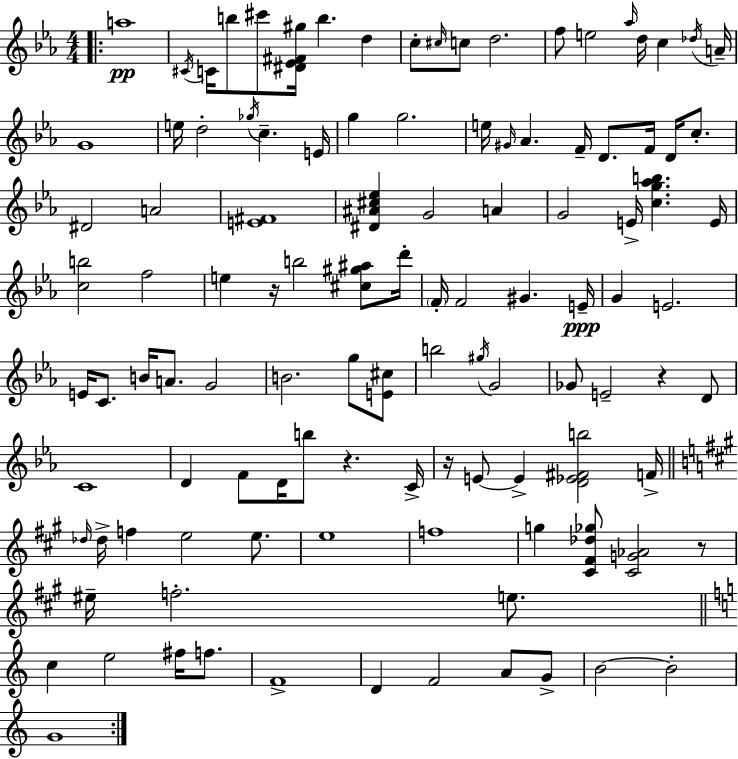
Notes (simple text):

A5/w {C#4/s} C4/s B5/e C#6/e [D#4,Eb4,F#4,G#5]/s B5/q. D5/q C5/e {C#5/s} C5/e D5/h. F5/e E5/h {Ab5/s} D5/s C5/q {Db5/s} A4/s G4/w E5/s D5/h {Gb5/s} C5/q. E4/s G5/q G5/h. E5/s {G#4/s} Ab4/q. F4/s D4/e. F4/s D4/s C5/e. D#4/h A4/h [E4,F#4]/w [D#4,A#4,C#5,Eb5]/q G4/h A4/q G4/h E4/s [C5,G5,Ab5,B5]/q. E4/s [C5,B5]/h F5/h E5/q R/s B5/h [C#5,G#5,A#5]/e D6/s F4/s F4/h G#4/q. E4/s G4/q E4/h. E4/s C4/e. B4/s A4/e. G4/h B4/h. G5/e [E4,C#5]/e B5/h {G#5/s} G4/h Gb4/e E4/h R/q D4/e C4/w D4/q F4/e D4/s B5/e R/q. C4/s R/s E4/e E4/q [D4,Eb4,F#4,B5]/h F4/s {Db5/s} Db5/s F5/q E5/h E5/e. E5/w F5/w G5/q [C#4,F#4,Db5,Gb5]/e [C#4,G4,Ab4]/h R/e E#5/s F5/h. E5/e. C5/q E5/h F#5/s F5/e. F4/w D4/q F4/h A4/e G4/e B4/h B4/h G4/w